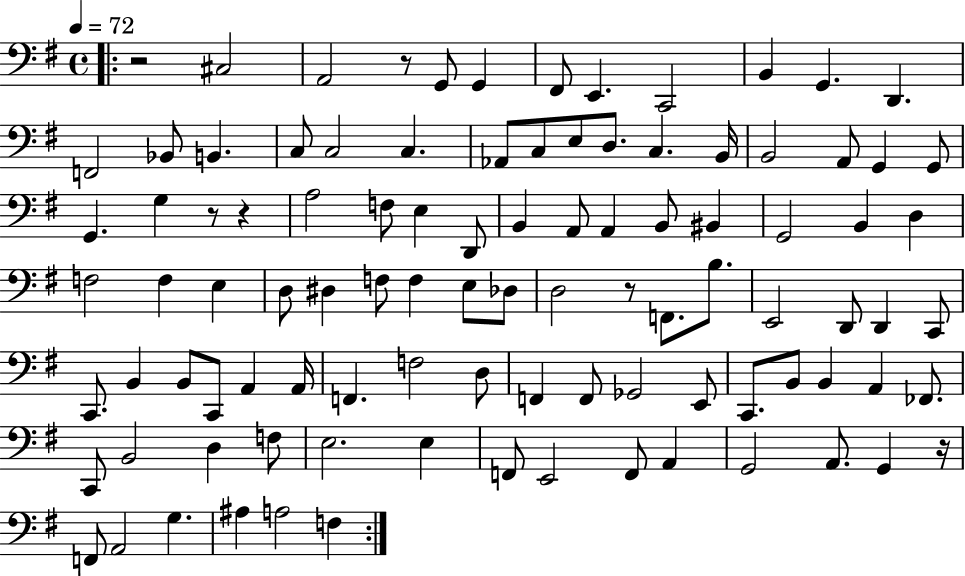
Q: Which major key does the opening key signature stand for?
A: G major